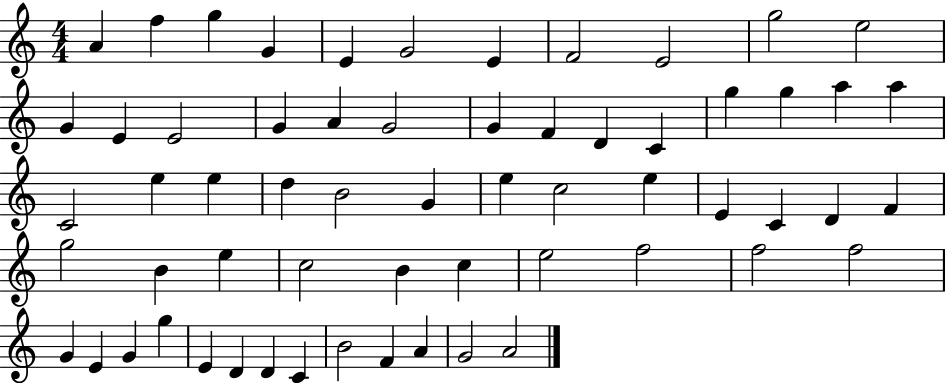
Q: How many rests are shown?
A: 0